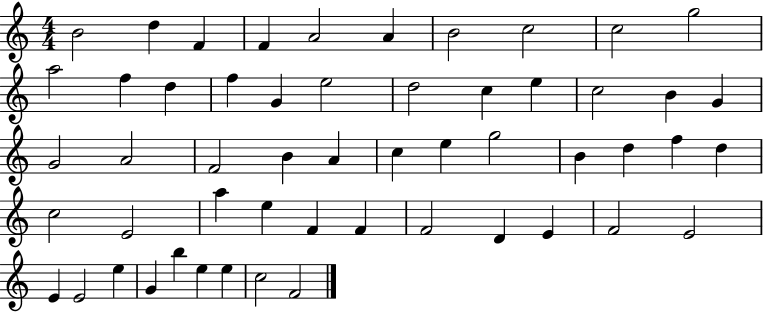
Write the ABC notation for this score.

X:1
T:
M:4/4
L:1/8
K:C
B4 d2 F2 | F2 A4 A2 | B4 c4 | c4 g4 |
a4 f2 d2 | f2 G2 e4 | d4 c2 e2 | c4 B2 G2 |
G4 A4 | F4 B2 A2 | c2 e2 g4 | B2 d2 f2 d2 |
c4 E4 | a2 e2 F2 F2 | F4 D2 E2 | F4 E4 |
E2 E4 e2 | G2 b2 e2 e2 | c4 F4 |]